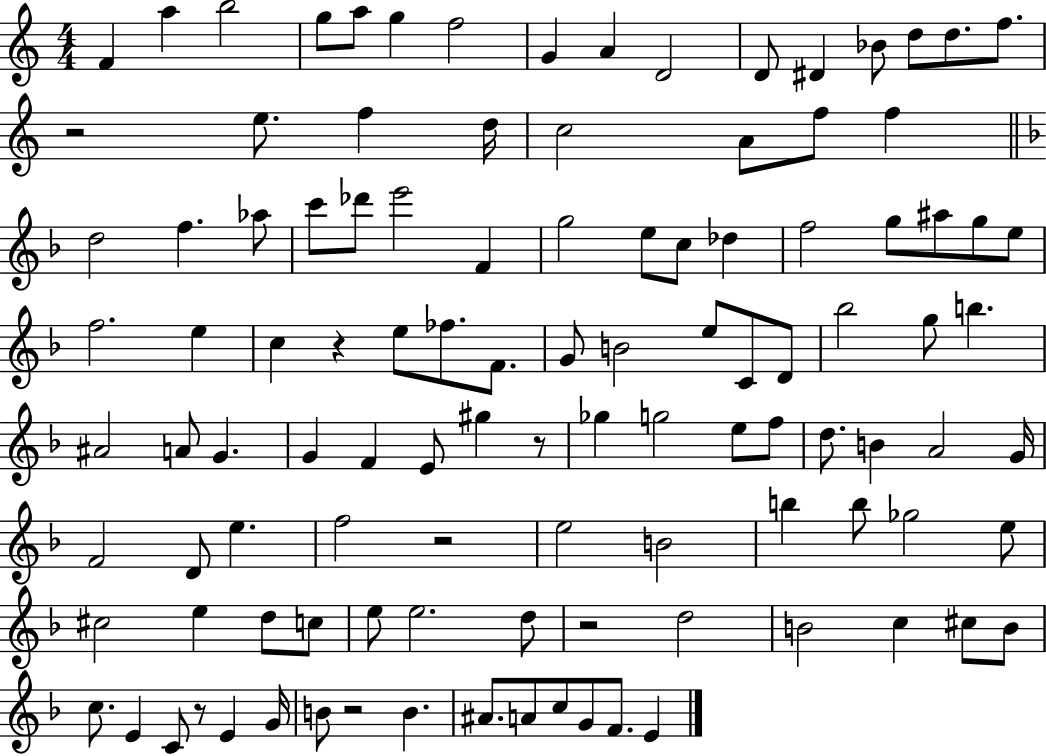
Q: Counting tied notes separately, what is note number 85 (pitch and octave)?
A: D5